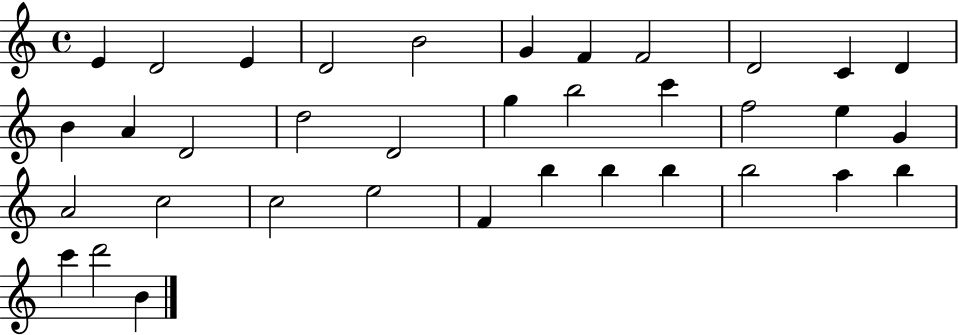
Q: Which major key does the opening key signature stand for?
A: C major